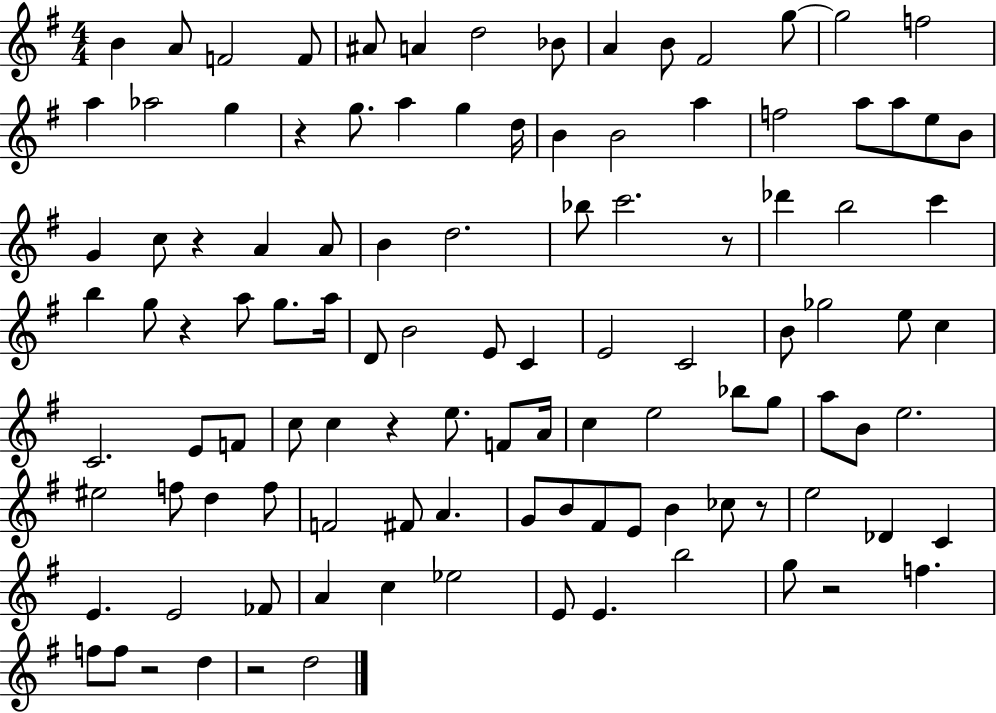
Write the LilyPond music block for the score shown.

{
  \clef treble
  \numericTimeSignature
  \time 4/4
  \key g \major
  b'4 a'8 f'2 f'8 | ais'8 a'4 d''2 bes'8 | a'4 b'8 fis'2 g''8~ | g''2 f''2 | \break a''4 aes''2 g''4 | r4 g''8. a''4 g''4 d''16 | b'4 b'2 a''4 | f''2 a''8 a''8 e''8 b'8 | \break g'4 c''8 r4 a'4 a'8 | b'4 d''2. | bes''8 c'''2. r8 | des'''4 b''2 c'''4 | \break b''4 g''8 r4 a''8 g''8. a''16 | d'8 b'2 e'8 c'4 | e'2 c'2 | b'8 ges''2 e''8 c''4 | \break c'2. e'8 f'8 | c''8 c''4 r4 e''8. f'8 a'16 | c''4 e''2 bes''8 g''8 | a''8 b'8 e''2. | \break eis''2 f''8 d''4 f''8 | f'2 fis'8 a'4. | g'8 b'8 fis'8 e'8 b'4 ces''8 r8 | e''2 des'4 c'4 | \break e'4. e'2 fes'8 | a'4 c''4 ees''2 | e'8 e'4. b''2 | g''8 r2 f''4. | \break f''8 f''8 r2 d''4 | r2 d''2 | \bar "|."
}